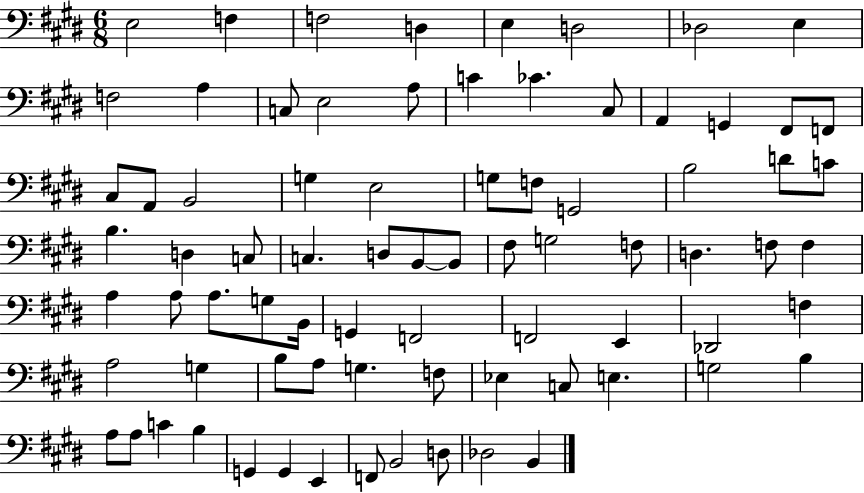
{
  \clef bass
  \numericTimeSignature
  \time 6/8
  \key e \major
  e2 f4 | f2 d4 | e4 d2 | des2 e4 | \break f2 a4 | c8 e2 a8 | c'4 ces'4. cis8 | a,4 g,4 fis,8 f,8 | \break cis8 a,8 b,2 | g4 e2 | g8 f8 g,2 | b2 d'8 c'8 | \break b4. d4 c8 | c4. d8 b,8~ b,8 | fis8 g2 f8 | d4. f8 f4 | \break a4 a8 a8. g8 b,16 | g,4 f,2 | f,2 e,4 | des,2 f4 | \break a2 g4 | b8 a8 g4. f8 | ees4 c8 e4. | g2 b4 | \break a8 a8 c'4 b4 | g,4 g,4 e,4 | f,8 b,2 d8 | des2 b,4 | \break \bar "|."
}